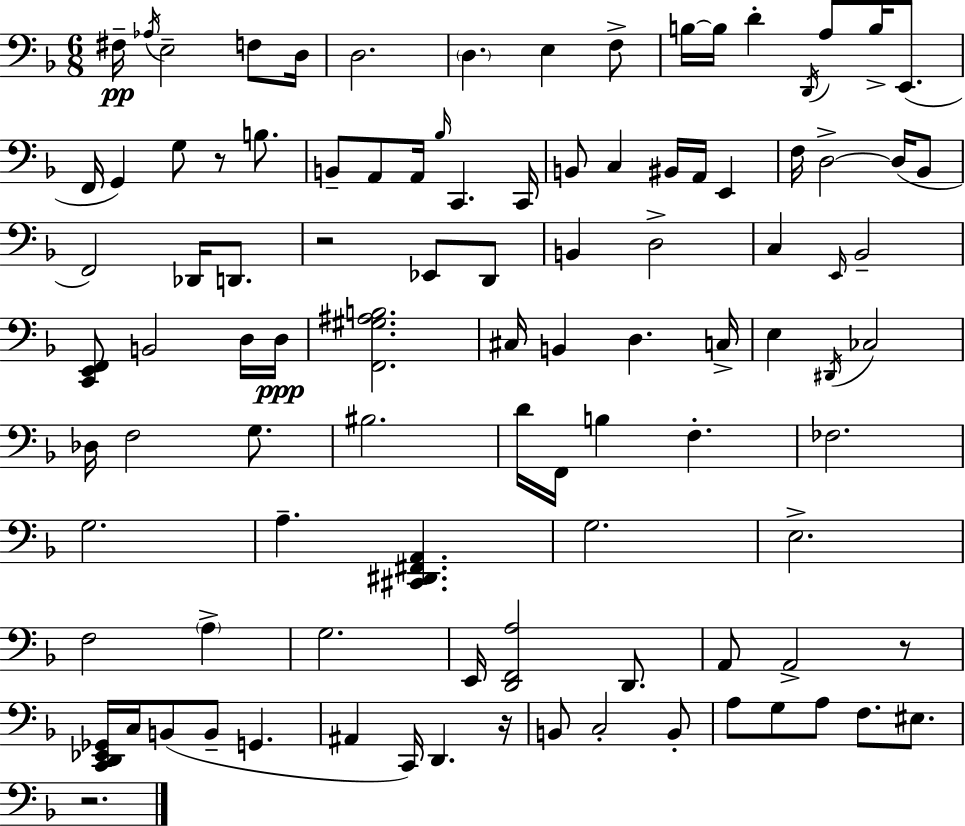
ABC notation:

X:1
T:
M:6/8
L:1/8
K:Dm clef=bass
!pp!!tenuto!^F,/2 {/_A,/2} !tenuto!E,4 =F, D,/2 | D,6 | D,3 E,2 !accent!F, | =B,/2- =B,/2 .D2 {/D,,/2} A, !accent!=B,/2 (E,,3/2 |
F,,/2 G,,2) G, z =B,3/2 | !tenuto!=B,, A,, A,,/2 {_B,/2} C,,3 C,,/2 | =B,, C,2 ^B,,/2 A,,/2 E,,2 | F,/2 !accent!D,4- (D,/2 B,, |
F,,4) _D,,/2 =D,,3/2 | z4 _E,, D,, | =B,,2 !accent!D,4 | C,2 {E,,/2} !tenuto!B,,4 |
[C,,E,,F,,] =B,,4 D,/2 !ppp!D,/2 | [F,,^G,^A,=B,]6 | ^C,/2 =B,,2 D,3 !accent!=C,/2 | E,2 {/^D,,/2} _C,4 |
_D,/2 F,4 G,3/2 | ^B,6 | D/2 F,,/2 =B,2 .F,3 | _F,6 |
G,6 | !tenuto!A,3 [^C,,^D,,^F,,A,,]3 | G,6 | !accent!E,6 |
F,4 !accent!A,2 | G,6 | E,,/2 [D,,F,,A,]4 D,,3/2 | A,, !accent!A,,4 z |
[C,,D,,_E,,_G,,]/2 C,/2 (=B,, !tenuto!=B,, =G,,3 | ^A,,2 C,,/2) D,,3 z/2 | =B,, .C,4 .=B,, | A, G, A, F,3/2 ^E,3/2 |
z6 |]